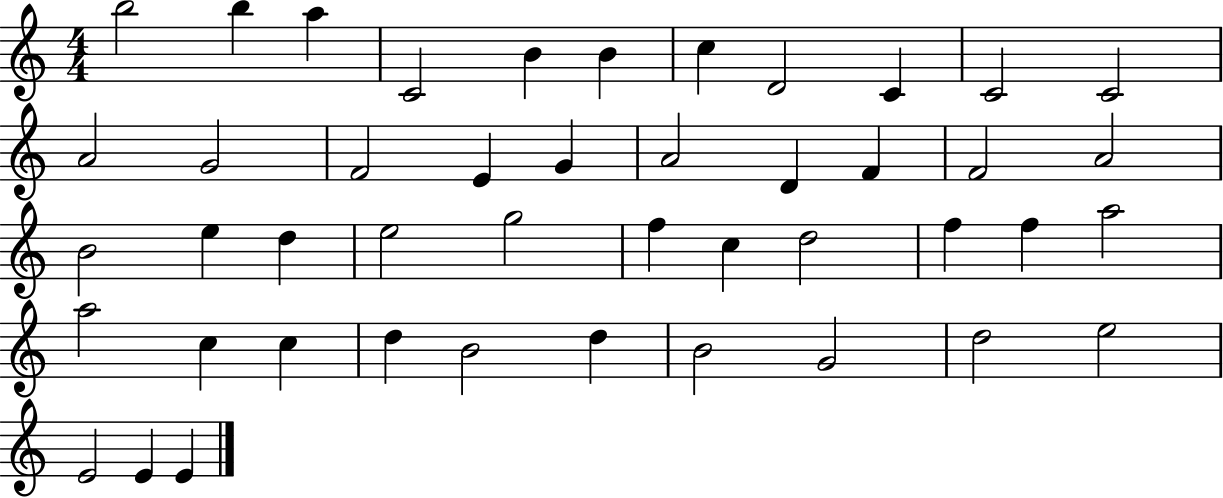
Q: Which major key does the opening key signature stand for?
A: C major